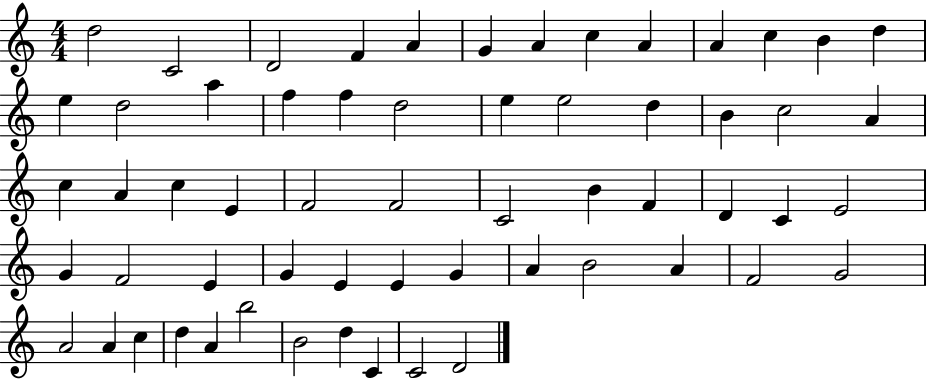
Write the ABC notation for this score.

X:1
T:
M:4/4
L:1/8
K:C
d4 C4 | D4 F2 A2 | G2 A2 c2 A2 | A2 c2 B2 d2 |
e2 d4 a2 | f2 f2 d4 | e2 e4 d2 | B2 c4 A2 |
c2 A2 c2 E2 | F4 F4 | C4 B2 F2 | D2 C2 E4 |
G2 F4 E2 | G2 E2 E2 G2 | A2 B4 A2 | F4 G4 |
A4 A2 c2 | d2 A2 b4 | B4 d2 C2 | C4 D4 |]